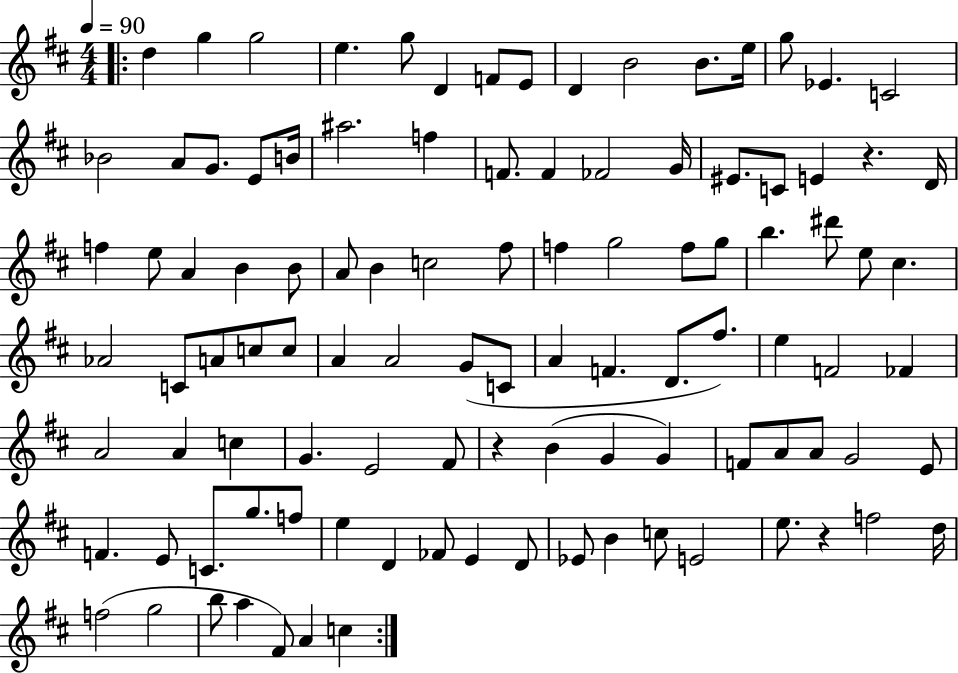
X:1
T:
M:4/4
L:1/8
Q:1/4=90
K:D
|: d2 g2 g4 | e3 g D2 =F E | D2 B4 B3/2 e/2 | g _E3 =C4 |
_B4 A G3/2 E =B/2 | ^a6 =f2 | =F3/2 =F2 _F4 G/2 | ^E3/2 =C =E2 z3 D/2 |
=f2 e A2 B2 B | A B2 =c4 f | =f2 g4 =f g | b3 ^d' e c3 |
_A4 =C =A =c =c | A2 A4 (G =C | A2 =F3 D3/2 ^f3/2) | e2 =F4 _F2 |
A4 A2 =c2 | G3 E4 F | z2 (B2 G2 G2) | =F A A G4 E |
=F3 E =C3/2 g3/2 =f | e2 D2 _F E2 D | _E B2 =c =E4 | e3/2 z2 =f4 d/2 |
(=f4 g4 | b a2 F) A2 =c2 :|